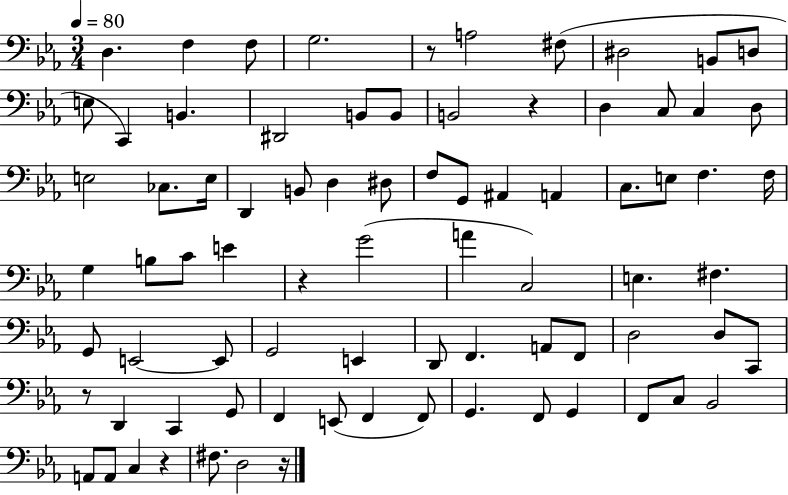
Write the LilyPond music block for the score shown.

{
  \clef bass
  \numericTimeSignature
  \time 3/4
  \key ees \major
  \tempo 4 = 80
  d4. f4 f8 | g2. | r8 a2 fis8( | dis2 b,8 d8 | \break e8 c,4) b,4. | dis,2 b,8 b,8 | b,2 r4 | d4 c8 c4 d8 | \break e2 ces8. e16 | d,4 b,8 d4 dis8 | f8 g,8 ais,4 a,4 | c8. e8 f4. f16 | \break g4 b8 c'8 e'4 | r4 g'2( | a'4 c2) | e4. fis4. | \break g,8 e,2~ e,8 | g,2 e,4 | d,8 f,4. a,8 f,8 | d2 d8 c,8 | \break r8 d,4 c,4 g,8 | f,4 e,8( f,4 f,8) | g,4. f,8 g,4 | f,8 c8 bes,2 | \break a,8 a,8 c4 r4 | fis8. d2 r16 | \bar "|."
}